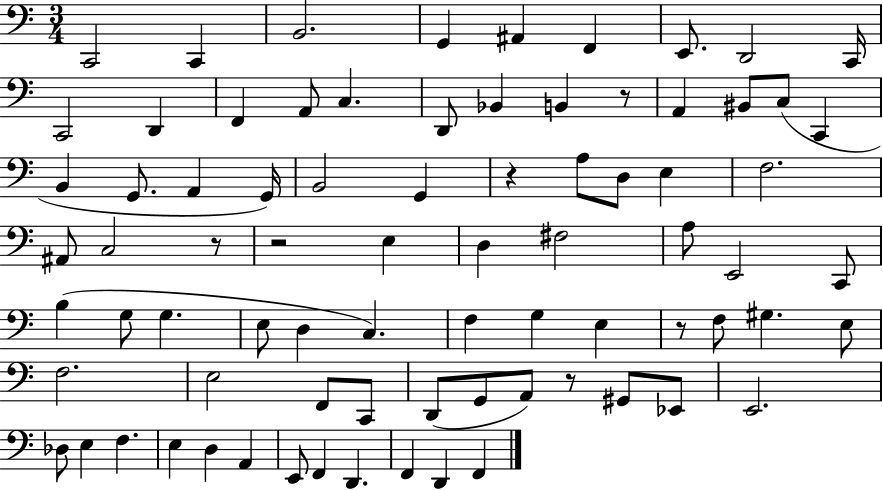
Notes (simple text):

C2/h C2/q B2/h. G2/q A#2/q F2/q E2/e. D2/h C2/s C2/h D2/q F2/q A2/e C3/q. D2/e Bb2/q B2/q R/e A2/q B#2/e C3/e C2/q B2/q G2/e. A2/q G2/s B2/h G2/q R/q A3/e D3/e E3/q F3/h. A#2/e C3/h R/e R/h E3/q D3/q F#3/h A3/e E2/h C2/e B3/q G3/e G3/q. E3/e D3/q C3/q. F3/q G3/q E3/q R/e F3/e G#3/q. E3/e F3/h. E3/h F2/e C2/e D2/e G2/e A2/e R/e G#2/e Eb2/e E2/h. Db3/e E3/q F3/q. E3/q D3/q A2/q E2/e F2/q D2/q. F2/q D2/q F2/q